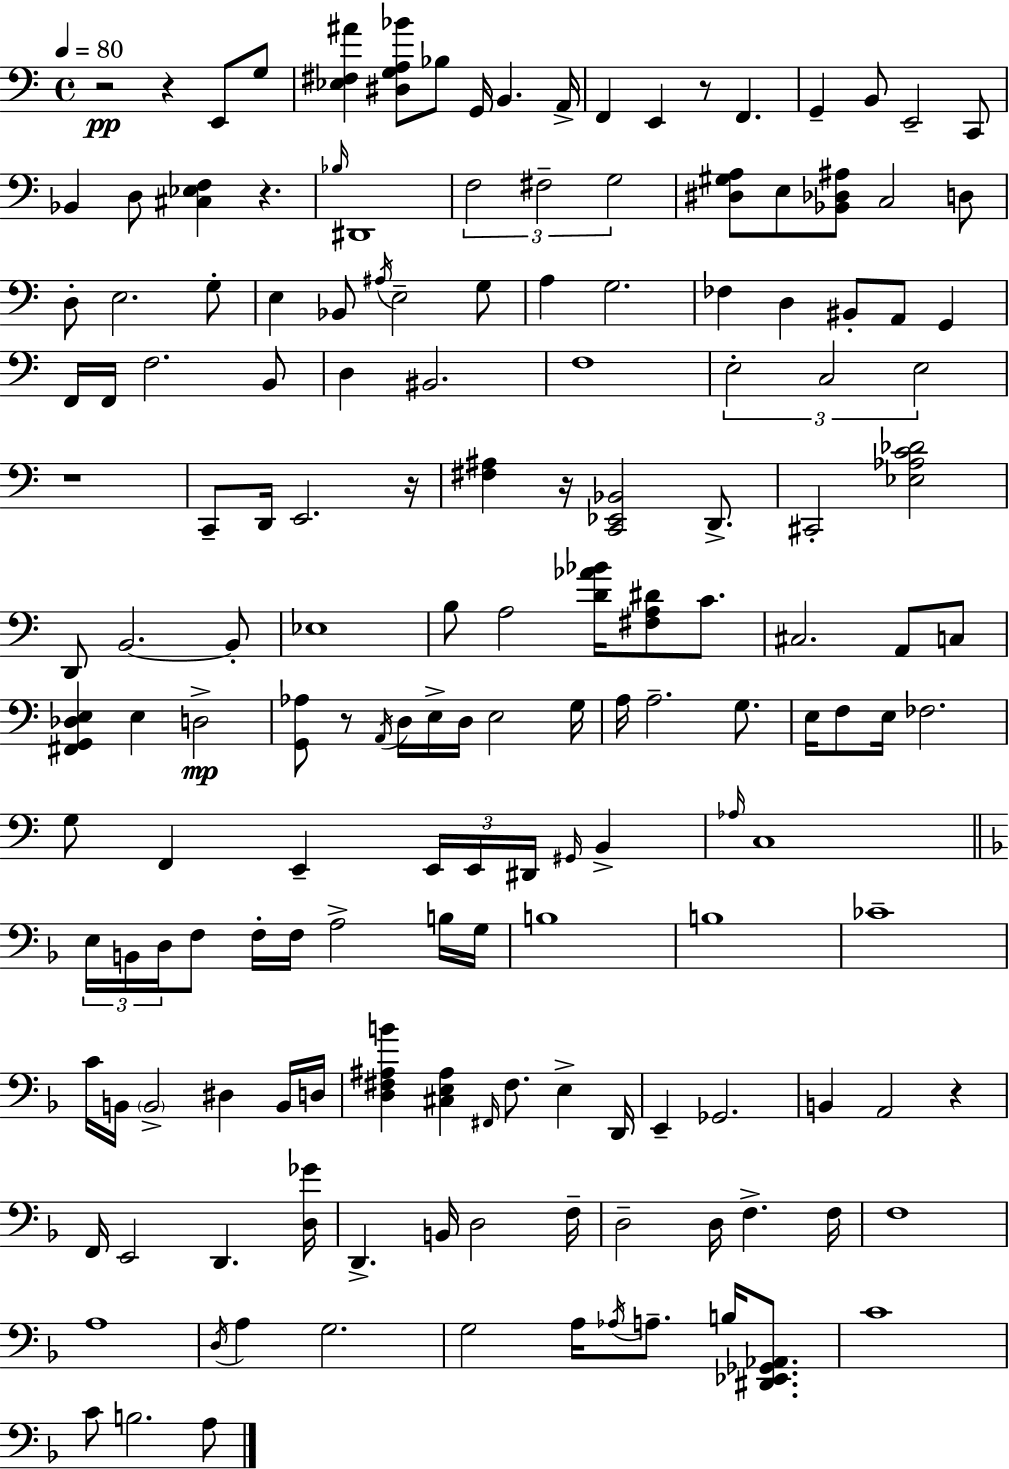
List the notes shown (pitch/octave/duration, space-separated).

R/h R/q E2/e G3/e [Eb3,F#3,A#4]/q [D#3,G3,A3,Bb4]/e Bb3/e G2/s B2/q. A2/s F2/q E2/q R/e F2/q. G2/q B2/e E2/h C2/e Bb2/q D3/e [C#3,Eb3,F3]/q R/q. {Bb3/s} D#2/w 3(F3/h F#3/h G3/h) [D#3,G#3,A3]/e E3/e [Bb2,Db3,A#3]/e C3/h D3/e D3/e E3/h. G3/e E3/q Bb2/e {A#3/s} E3/h G3/e A3/q G3/h. Fb3/q D3/q B#2/e A2/e G2/q F2/s F2/s F3/h. B2/e D3/q B#2/h. F3/w 3(E3/h C3/h E3/h) R/w C2/e D2/s E2/h. R/s [F#3,A#3]/q R/s [C2,Eb2,Bb2]/h D2/e. C#2/h [Eb3,Ab3,C4,Db4]/h D2/e B2/h. B2/e Eb3/w B3/e A3/h [D4,Ab4,Bb4]/s [F#3,A3,D#4]/e C4/e. C#3/h. A2/e C3/e [F#2,G2,Db3,E3]/q E3/q D3/h [G2,Ab3]/e R/e {A2/s} D3/s E3/s D3/s E3/h G3/s A3/s A3/h. G3/e. E3/s F3/e E3/s Fb3/h. G3/e F2/q E2/q 3(E2/s E2/s D#2/s) {G#2/s} B2/q {Ab3/s} C3/w 3(E3/s B2/s D3/s) F3/e F3/s F3/s A3/h B3/s G3/s B3/w B3/w Cb4/w C4/s B2/s B2/h D#3/q B2/s D3/s [D3,F#3,A#3,B4]/q [C#3,E3,A#3]/q {F#2/s} F#3/e. E3/q D2/s E2/q Gb2/h. B2/q A2/h R/q F2/s E2/h D2/q. [D3,Gb4]/s D2/q. B2/s D3/h F3/s D3/h D3/s F3/q. F3/s F3/w A3/w {D3/s} A3/q G3/h. G3/h A3/s {Ab3/s} A3/e. B3/s [D#2,Eb2,Gb2,Ab2]/e. C4/w C4/e B3/h. A3/e